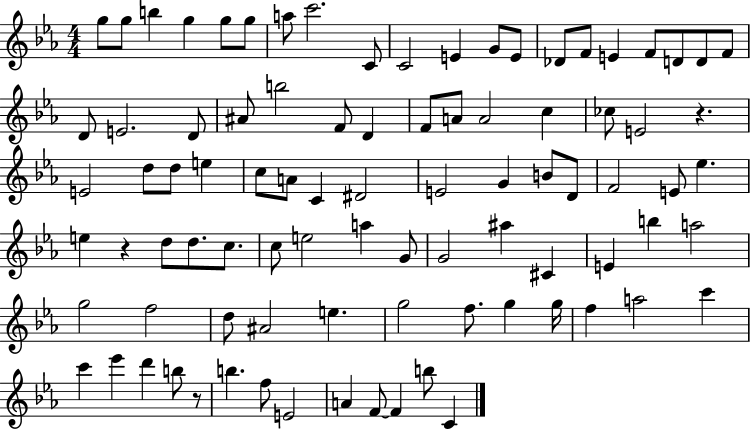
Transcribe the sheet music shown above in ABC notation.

X:1
T:
M:4/4
L:1/8
K:Eb
g g =b2 g2 g g | =a c'6 C | C4 =E2 G =E | _D F =E2 F =D =D F |
D =E6 D | ^A =b4 F D2 | F =A =A4 c2 | _c =E4 z3 |
=E4 d d =e2 | c =A C2 ^D4 | =E4 G2 =B D | F4 =E _e3 |
=e2 z2 d d3/2 c3/2 | c =e4 =a2 G | G4 ^a2 ^C2 | =E2 =b2 =a4 |
g4 f4 | d ^A4 =e3 | g4 f3/2 g2 g/2 | f2 =a4 c'2 |
c'2 e'2 d'2 =b z | =b3 f =E4 | =A2 F- F2 =b C2 |]